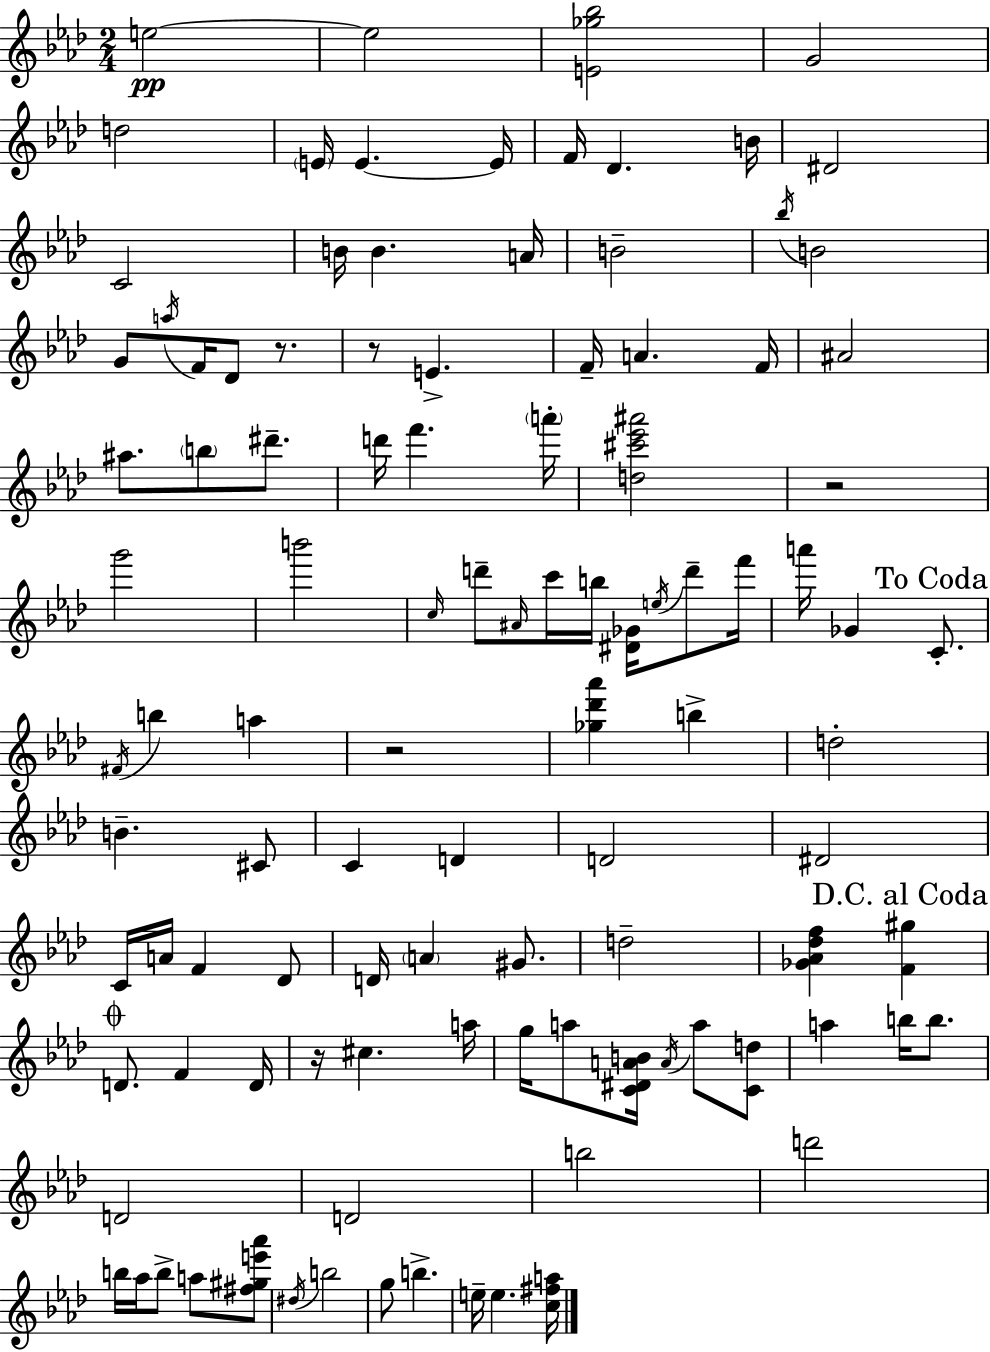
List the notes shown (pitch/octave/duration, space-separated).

E5/h E5/h [E4,Gb5,Bb5]/h G4/h D5/h E4/s E4/q. E4/s F4/s Db4/q. B4/s D#4/h C4/h B4/s B4/q. A4/s B4/h {Bb5/s} B4/h G4/e {A5/s} F4/s Db4/e R/e. R/e E4/q. F4/s A4/q. F4/s A#4/h A#5/e. B5/e D#6/e. D6/s F6/q. A6/s [D5,C#6,Eb6,A#6]/h R/h G6/h B6/h {C5/s} D6/e {A#4/s} C6/s B5/s [D#4,Gb4]/s {E5/s} D6/e F6/s A6/s Gb4/q C4/e. {F#4/s} B5/q A5/q R/h [Gb5,Db6,Ab6]/q B5/q D5/h B4/q. C#4/e C4/q D4/q D4/h D#4/h C4/s A4/s F4/q Db4/e D4/s A4/q G#4/e. D5/h [Gb4,Ab4,Db5,F5]/q [F4,G#5]/q D4/e. F4/q D4/s R/s C#5/q. A5/s G5/s A5/e [C4,D#4,A4,B4]/s {A4/s} A5/e [C4,D5]/e A5/q B5/s B5/e. D4/h D4/h B5/h D6/h B5/s Ab5/s B5/e A5/e [F#5,G#5,E6,Ab6]/e {D#5/s} B5/h G5/e B5/q. E5/s E5/q. [C5,F#5,A5]/s